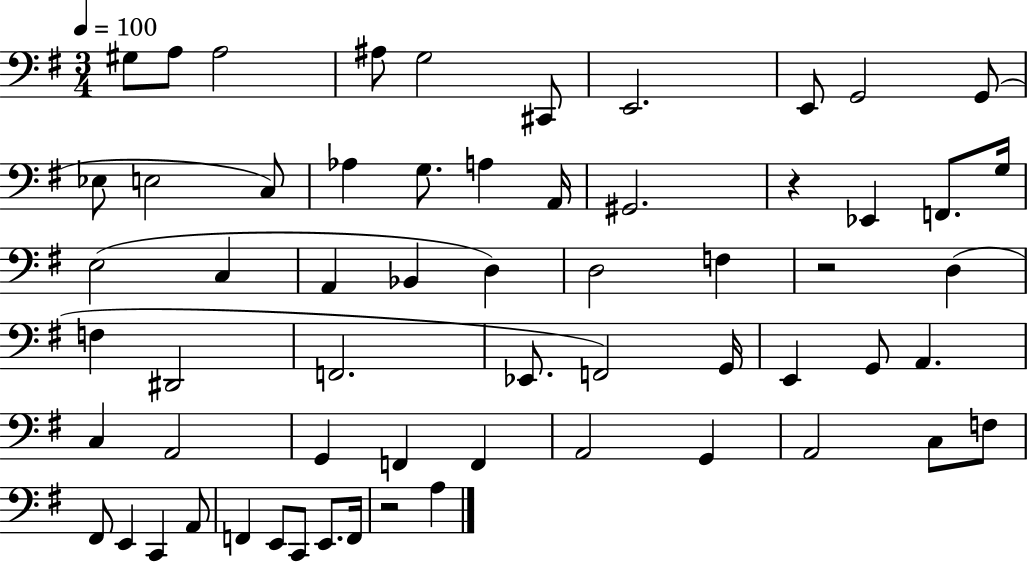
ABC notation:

X:1
T:
M:3/4
L:1/8
Q:1/4=100
K:G clef=bass
^G, A, A,4 | ^A, G,4 ^C,, | E,,6 | E,, G,,4 (G,, |
_E, =E,4 C,) | _A,2 G,3/2 =A,2 =A,,/2 | ^G,,6 | z2 _E,,2 =F,,3/2 G,/2 |
(E,4 C,2 | A,,2 _B,,2 D,2) | D,4 =F,2 | z4 (D,2 |
=F,2 ^D,,4 | =F,,6 | _E,,3/2 =F,,4) G,,/2 | E,,2 G,, A,,3 |
C,2 A,,4 | G,,2 =F,,2 =F,,2 | A,,4 G,,2 | A,,4 C, =F, |
F,, E,,2 C,,2 A,, | =F,,2 E,, C,, E,,3/2 =F,,/2 | z4 A,2 |]